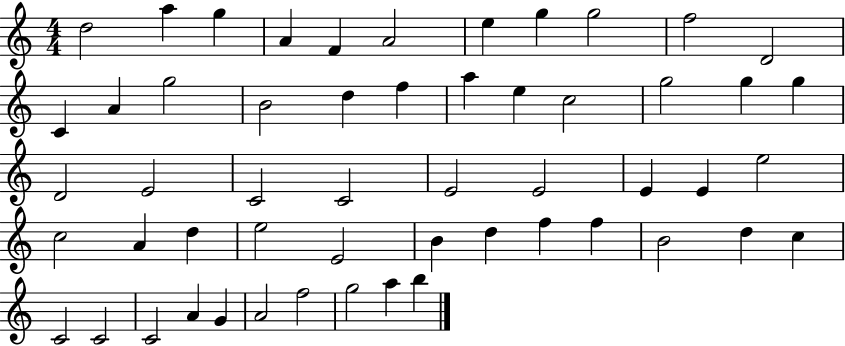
X:1
T:
M:4/4
L:1/8
K:C
d4 a2 g2 | A2 F2 A4 | e2 g2 g4 | f4 D4 |
C2 A2 g4 | B4 d2 f2 | a2 e2 c4 | g4 g2 g2 |
D4 E4 | C4 C4 | E4 E4 | E2 E2 e4 |
c4 A2 d2 | e4 E4 | B2 d2 f2 f2 | B4 d2 c2 |
C4 C4 | C4 A2 G2 | A4 f4 | g4 a2 b2 |]